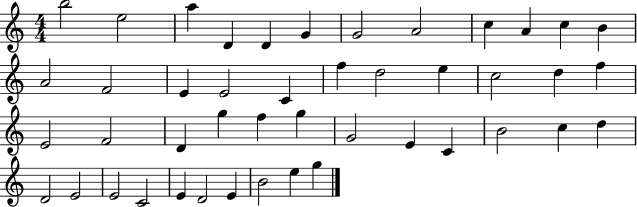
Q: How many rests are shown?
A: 0